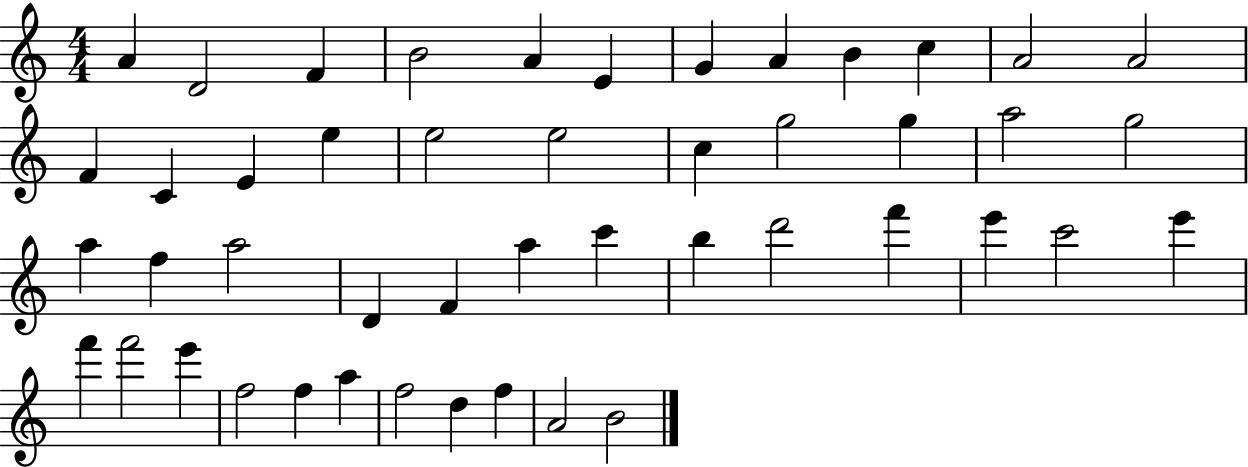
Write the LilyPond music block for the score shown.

{
  \clef treble
  \numericTimeSignature
  \time 4/4
  \key c \major
  a'4 d'2 f'4 | b'2 a'4 e'4 | g'4 a'4 b'4 c''4 | a'2 a'2 | \break f'4 c'4 e'4 e''4 | e''2 e''2 | c''4 g''2 g''4 | a''2 g''2 | \break a''4 f''4 a''2 | d'4 f'4 a''4 c'''4 | b''4 d'''2 f'''4 | e'''4 c'''2 e'''4 | \break f'''4 f'''2 e'''4 | f''2 f''4 a''4 | f''2 d''4 f''4 | a'2 b'2 | \break \bar "|."
}